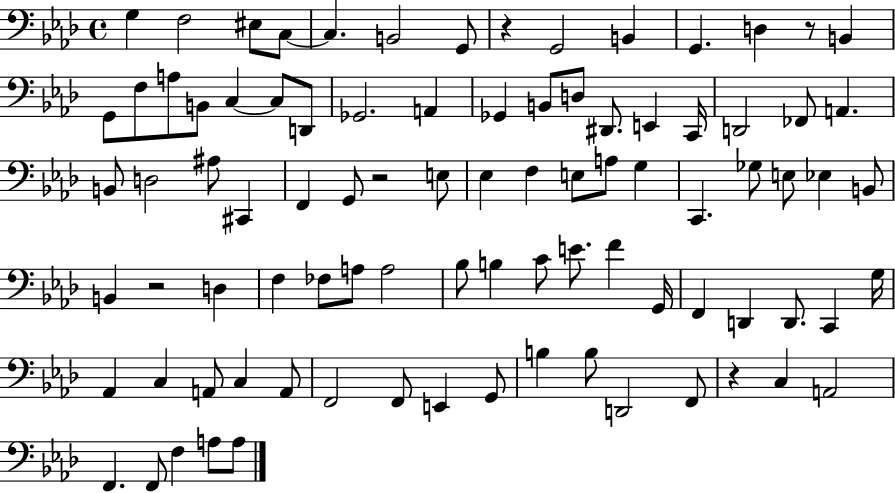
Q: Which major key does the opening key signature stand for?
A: Ab major